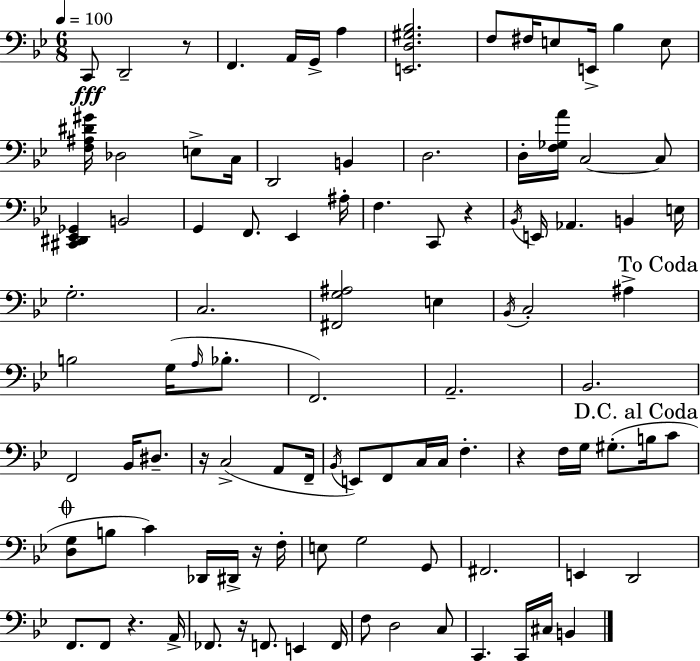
X:1
T:
M:6/8
L:1/8
Q:1/4=100
K:Gm clef=bass
!fff!C,, !tenuto!D,,4 z | F,,3 A,,/2 !accent!G,,/2 A,2 | [=E,,D,^G,B,]6 | F, ^F,/2 =E, !accent!=E,,/2 B,2 =E, |
[F,^A,^D^G]/2 _D,4 !accent!=E, C,/2 | D,,4 =B,,2 | D,6 | .D,/2 [F,_G,A]/2 C,4- C, |
[^C,,^D,,E,,_G,,]2 =B,,4 | G,,2 F,,3/2 E,,2 .^A,/2 | F,3 C,, z2 | {/B,,/2} =E,,/2 _A,,3 =B,,2 =E,/2 |
.G,6 | C,6 | [^F,,G,^A,]4 =E,2 | {/B,,/2} .C,4 !accent!^A,2 "^To Coda"|
=B,4 (G,/2 {A,/2} ._B,3/2 | F,,6) | !tenuto!A,,6 | B,,6 |
F,,4 B,,/2 !tenuto!^D,3/2 | z/2 (!accent!C,4 A,, !tenuto!F,,/2 | {/B,,/2} =E,,) F,, C,/2 C,/2 .F,3 | z2 F,/2 G,/2 (.^G,3/2 =B,/2 C "^D.C. al Coda"|
!coda![D,G,] =B, C2) _D,,/2 !accent!^D,,/2 z/2 .F,/2 | =E, G,4 G,, | ^F,,6 | =E,,2 D,,4 |
F,,3/2 F,, z3 !accent!A,,/2 | _F,,3/2 z/2 =F,,3/2 =E,,2 =F,,/2 | F, D,4 C, | C,,3 C,,/2 ^C,/2 =B,,2 |]